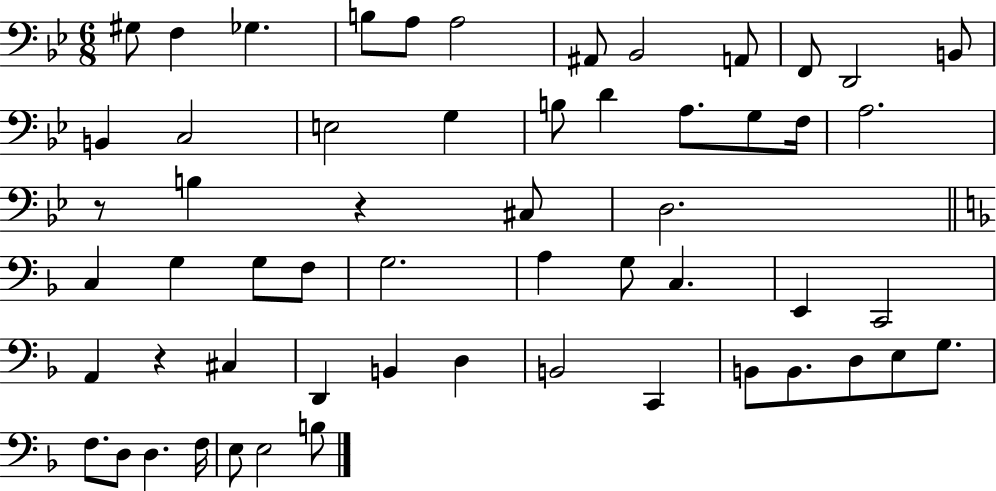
{
  \clef bass
  \numericTimeSignature
  \time 6/8
  \key bes \major
  gis8 f4 ges4. | b8 a8 a2 | ais,8 bes,2 a,8 | f,8 d,2 b,8 | \break b,4 c2 | e2 g4 | b8 d'4 a8. g8 f16 | a2. | \break r8 b4 r4 cis8 | d2. | \bar "||" \break \key f \major c4 g4 g8 f8 | g2. | a4 g8 c4. | e,4 c,2 | \break a,4 r4 cis4 | d,4 b,4 d4 | b,2 c,4 | b,8 b,8. d8 e8 g8. | \break f8. d8 d4. f16 | e8 e2 b8 | \bar "|."
}